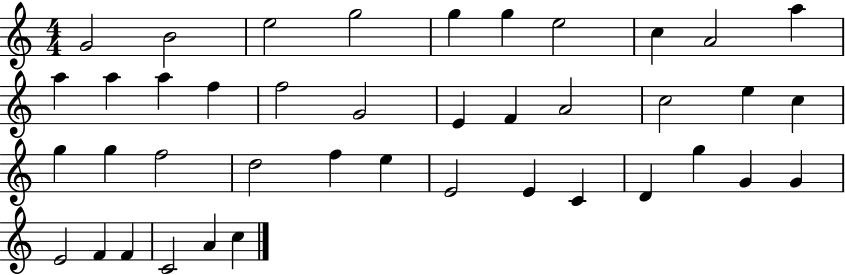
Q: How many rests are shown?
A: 0